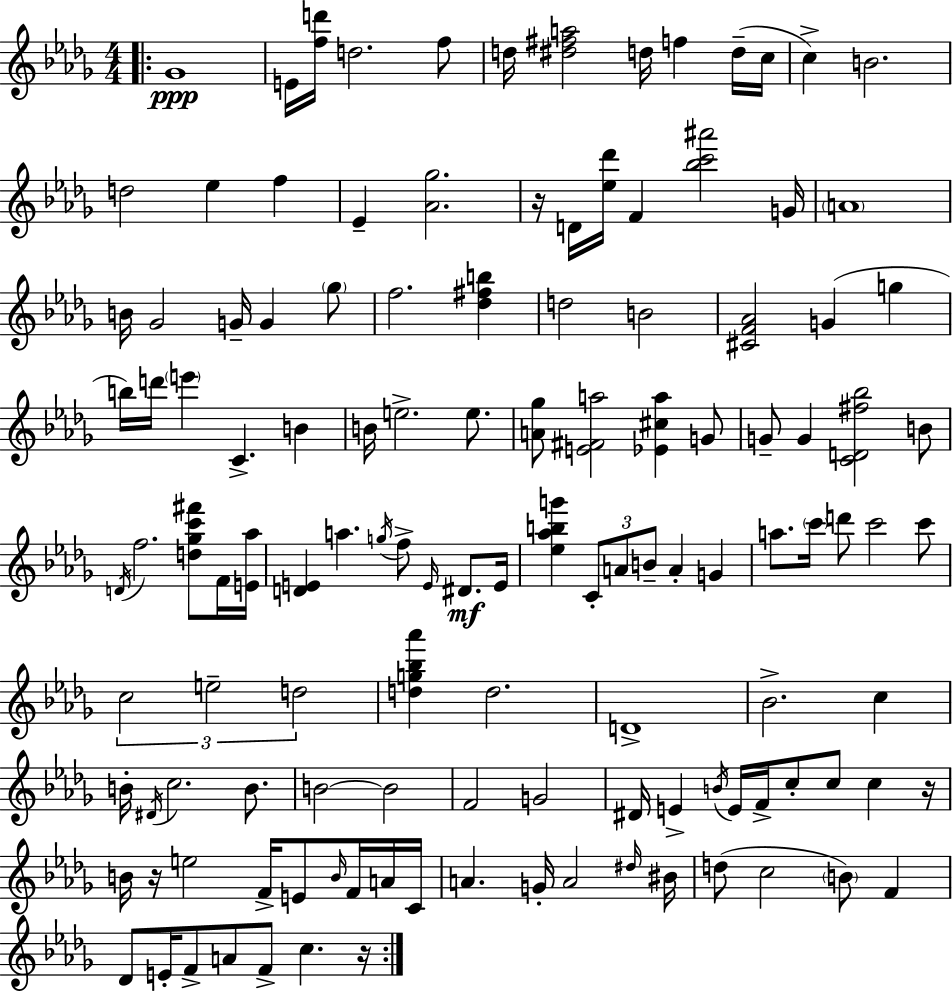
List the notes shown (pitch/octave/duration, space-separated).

Gb4/w E4/s [F5,D6]/s D5/h. F5/e D5/s [D#5,F#5,A5]/h D5/s F5/q D5/s C5/s C5/q B4/h. D5/h Eb5/q F5/q Eb4/q [Ab4,Gb5]/h. R/s D4/s [Eb5,Db6]/s F4/q [Bb5,C6,A#6]/h G4/s A4/w B4/s Gb4/h G4/s G4/q Gb5/e F5/h. [Db5,F#5,B5]/q D5/h B4/h [C#4,F4,Ab4]/h G4/q G5/q B5/s D6/s E6/q C4/q. B4/q B4/s E5/h. E5/e. [A4,Gb5]/e [E4,F#4,A5]/h [Eb4,C#5,A5]/q G4/e G4/e G4/q [C4,D4,F#5,Bb5]/h B4/e {D4/s} F5/h. [D5,Gb5,C6,F#6]/e F4/s [E4,Ab5]/s [D4,E4]/q A5/q. {G5/s} F5/e {E4/s} D#4/e. E4/s [Eb5,Ab5,B5,G6]/q 3(C4/e A4/e B4/e) A4/q G4/q A5/e. C6/s D6/e C6/h C6/e 3(C5/h E5/h D5/h) [D5,G5,Bb5,Ab6]/q D5/h. D4/w Bb4/h. C5/q B4/s {D#4/s} C5/h. B4/e. B4/h B4/h F4/h G4/h D#4/s E4/q {B4/s} E4/s F4/s C5/e C5/e C5/q R/s B4/s R/s E5/h F4/s E4/e {B4/s} F4/s A4/s C4/s A4/q. G4/s A4/h {D#5/s} B#4/s D5/e C5/h B4/e F4/q Db4/e E4/s F4/e A4/e F4/e C5/q. R/s